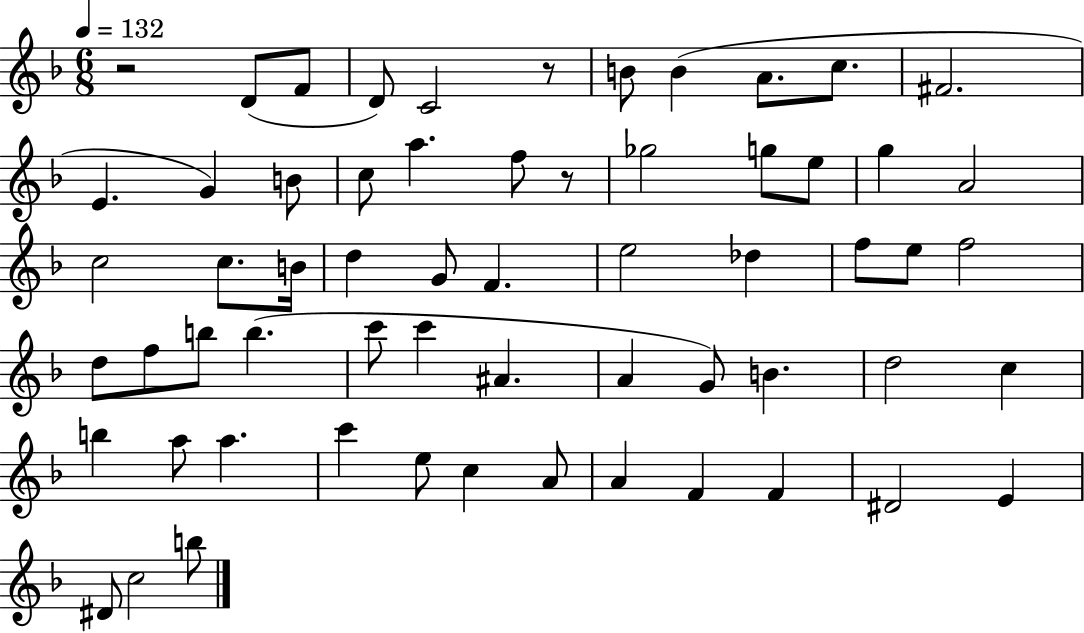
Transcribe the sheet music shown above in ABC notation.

X:1
T:
M:6/8
L:1/8
Q:1/4=132
K:F
z4 (D F | D) C4 z | =B (=B2 A3/2 c3/2 | ^F6 |
E3 G2) =B | c a3 f z | _g4 =g e | g2 A4 |
c4 c3/2 =B/2 | d2 G F3 | e4 _d2 | f e f4 |
d f =b (=b3 | c' c'2 ^A3 | A2 G) =B3 | d4 c2 |
=b2 a a3 | c'2 e c2 A | A2 F2 F2 | ^D4 E2 |
^D c4 =b |]